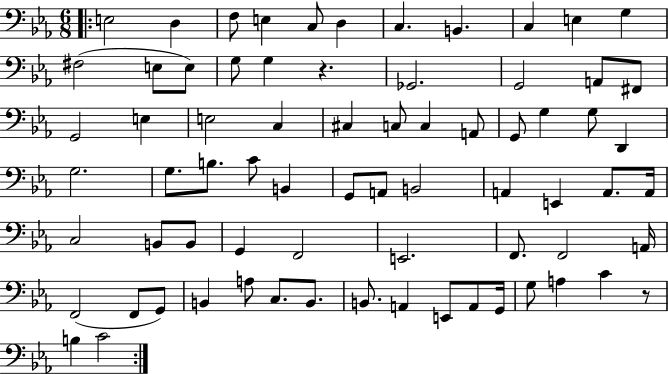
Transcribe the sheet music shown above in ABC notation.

X:1
T:
M:6/8
L:1/8
K:Eb clef=bass
|: =E,4 D,2 | F, =E,2 C, D,2 | C,3 =B,,3 | C,2 =E,2 G,2 |
(^F,4 =E, =E,) | G, G,2 z3 | _G,,6 | G,,4 =A,, ^F,, |
G,,4 =E,2 | =E,4 C,2 | ^C,2 =C, =C,2 =A,, | G,, G,2 G, D,,2 |
G,6 | G,3/2 =B,3/2 C =B,,2 | G,, =A,, =B,,4 | =A,,2 =E,,2 =A,,3/2 =A,,/2 |
C,4 =B,, =B,, | G,,2 F,,4 | =E,,6 | F,,3/2 F,,4 =A,,/2 |
(F,,4 F,, G,,) | =B,,2 =A, C,3/2 =B,,3/2 | =B,,3/2 =A,,2 =E,, =A,, G,,/2 | G, =A,2 C2 z |
=B,2 C4 :|